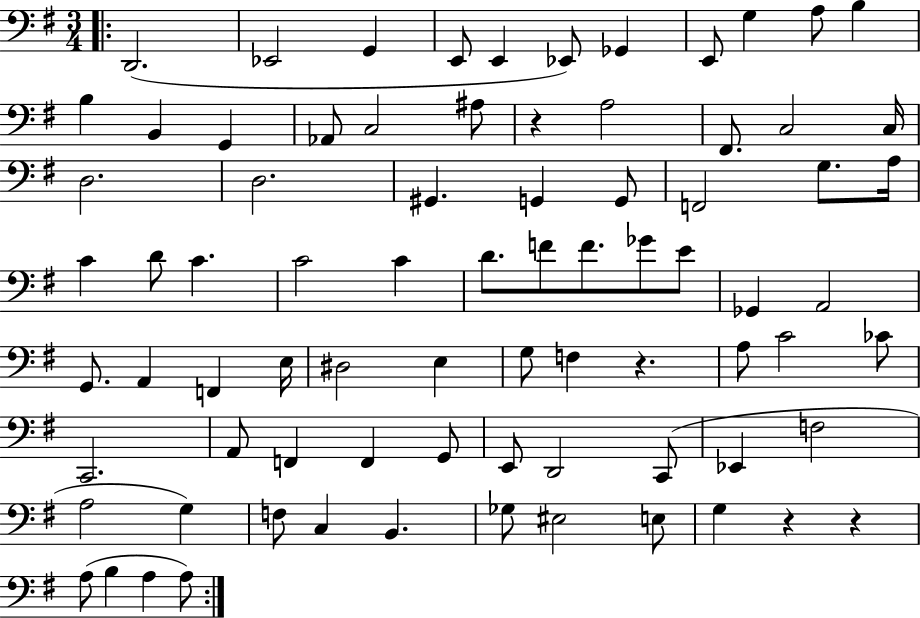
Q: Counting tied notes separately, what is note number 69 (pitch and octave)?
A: E#3